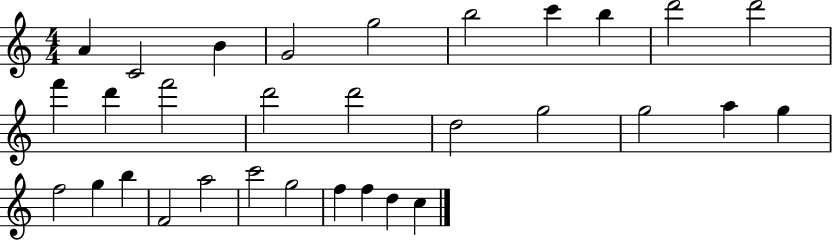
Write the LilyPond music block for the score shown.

{
  \clef treble
  \numericTimeSignature
  \time 4/4
  \key c \major
  a'4 c'2 b'4 | g'2 g''2 | b''2 c'''4 b''4 | d'''2 d'''2 | \break f'''4 d'''4 f'''2 | d'''2 d'''2 | d''2 g''2 | g''2 a''4 g''4 | \break f''2 g''4 b''4 | f'2 a''2 | c'''2 g''2 | f''4 f''4 d''4 c''4 | \break \bar "|."
}